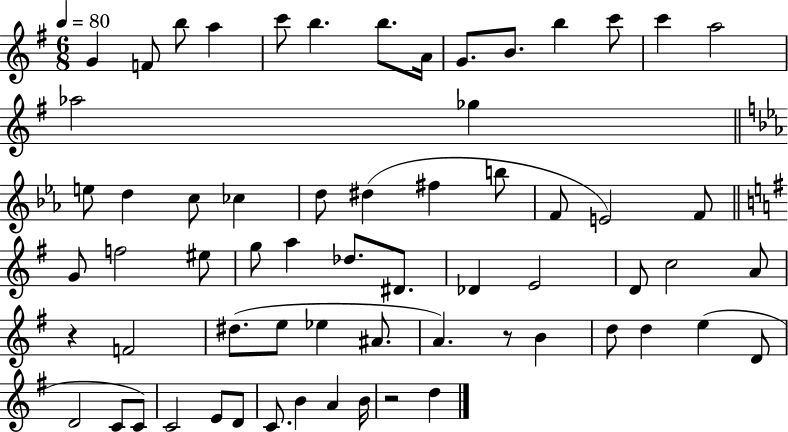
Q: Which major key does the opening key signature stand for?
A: G major